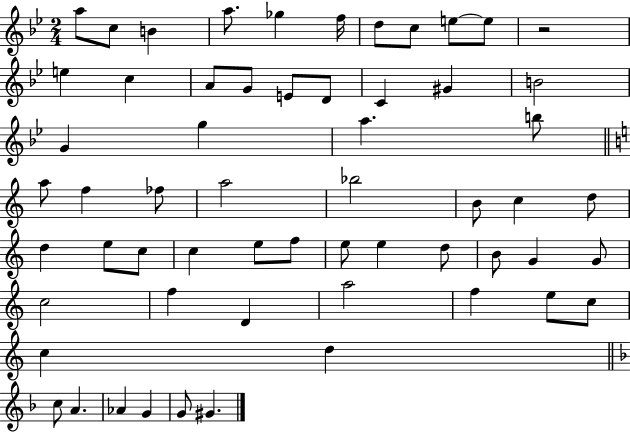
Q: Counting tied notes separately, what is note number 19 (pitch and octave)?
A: B4